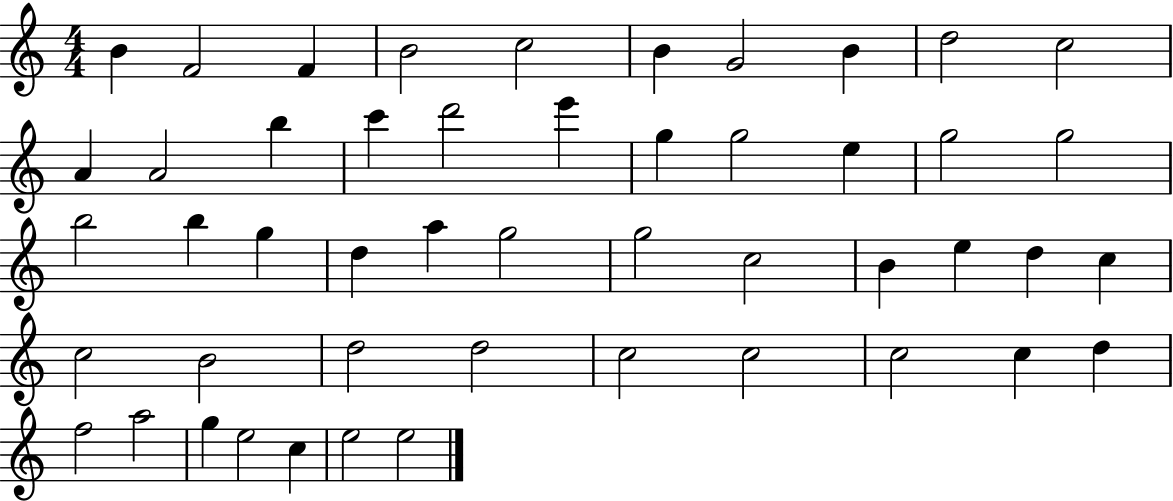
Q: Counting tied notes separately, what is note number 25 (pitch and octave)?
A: D5